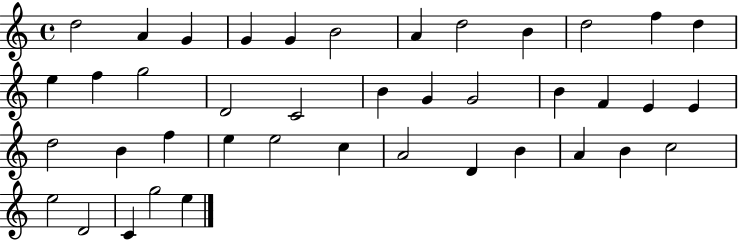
{
  \clef treble
  \time 4/4
  \defaultTimeSignature
  \key c \major
  d''2 a'4 g'4 | g'4 g'4 b'2 | a'4 d''2 b'4 | d''2 f''4 d''4 | \break e''4 f''4 g''2 | d'2 c'2 | b'4 g'4 g'2 | b'4 f'4 e'4 e'4 | \break d''2 b'4 f''4 | e''4 e''2 c''4 | a'2 d'4 b'4 | a'4 b'4 c''2 | \break e''2 d'2 | c'4 g''2 e''4 | \bar "|."
}